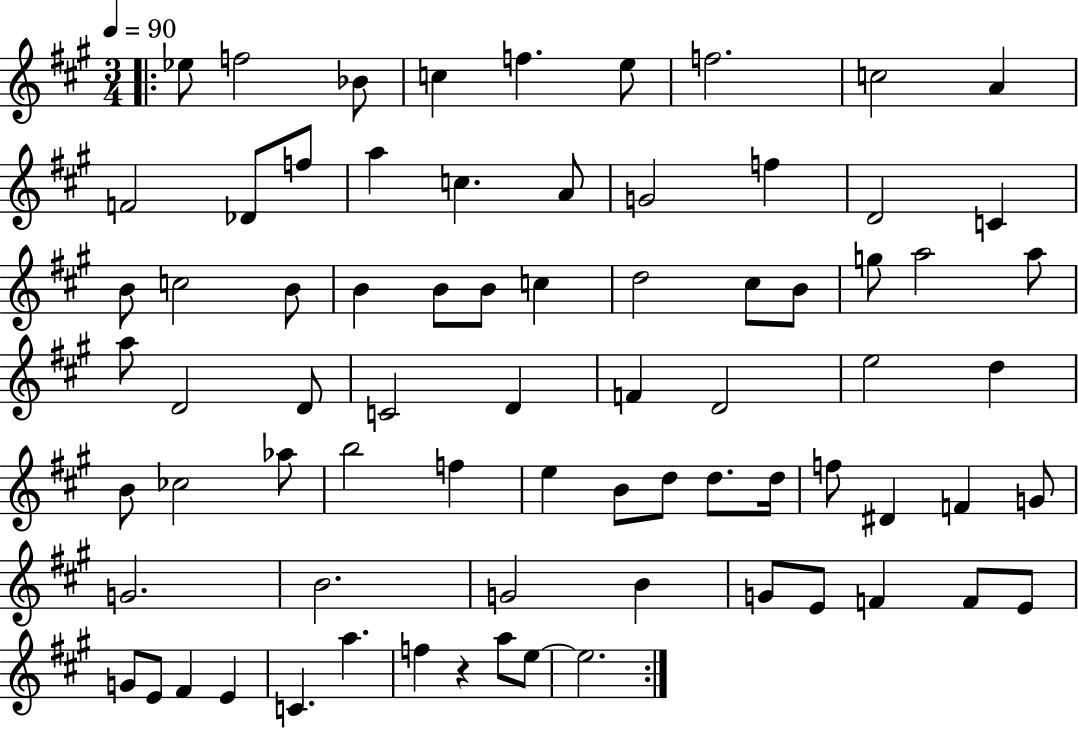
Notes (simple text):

Eb5/e F5/h Bb4/e C5/q F5/q. E5/e F5/h. C5/h A4/q F4/h Db4/e F5/e A5/q C5/q. A4/e G4/h F5/q D4/h C4/q B4/e C5/h B4/e B4/q B4/e B4/e C5/q D5/h C#5/e B4/e G5/e A5/h A5/e A5/e D4/h D4/e C4/h D4/q F4/q D4/h E5/h D5/q B4/e Cb5/h Ab5/e B5/h F5/q E5/q B4/e D5/e D5/e. D5/s F5/e D#4/q F4/q G4/e G4/h. B4/h. G4/h B4/q G4/e E4/e F4/q F4/e E4/e G4/e E4/e F#4/q E4/q C4/q. A5/q. F5/q R/q A5/e E5/e E5/h.